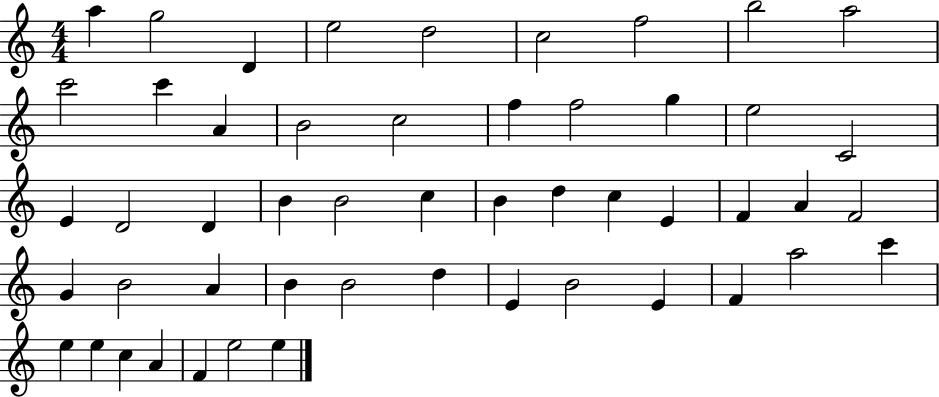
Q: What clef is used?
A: treble